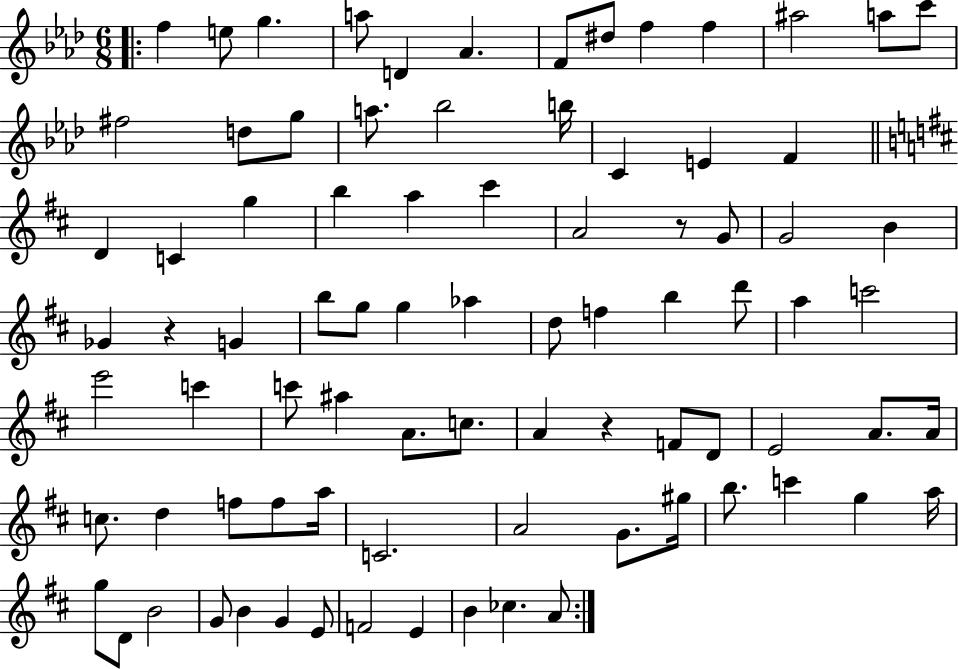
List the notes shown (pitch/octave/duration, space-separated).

F5/q E5/e G5/q. A5/e D4/q Ab4/q. F4/e D#5/e F5/q F5/q A#5/h A5/e C6/e F#5/h D5/e G5/e A5/e. Bb5/h B5/s C4/q E4/q F4/q D4/q C4/q G5/q B5/q A5/q C#6/q A4/h R/e G4/e G4/h B4/q Gb4/q R/q G4/q B5/e G5/e G5/q Ab5/q D5/e F5/q B5/q D6/e A5/q C6/h E6/h C6/q C6/e A#5/q A4/e. C5/e. A4/q R/q F4/e D4/e E4/h A4/e. A4/s C5/e. D5/q F5/e F5/e A5/s C4/h. A4/h G4/e. G#5/s B5/e. C6/q G5/q A5/s G5/e D4/e B4/h G4/e B4/q G4/q E4/e F4/h E4/q B4/q Cb5/q. A4/e